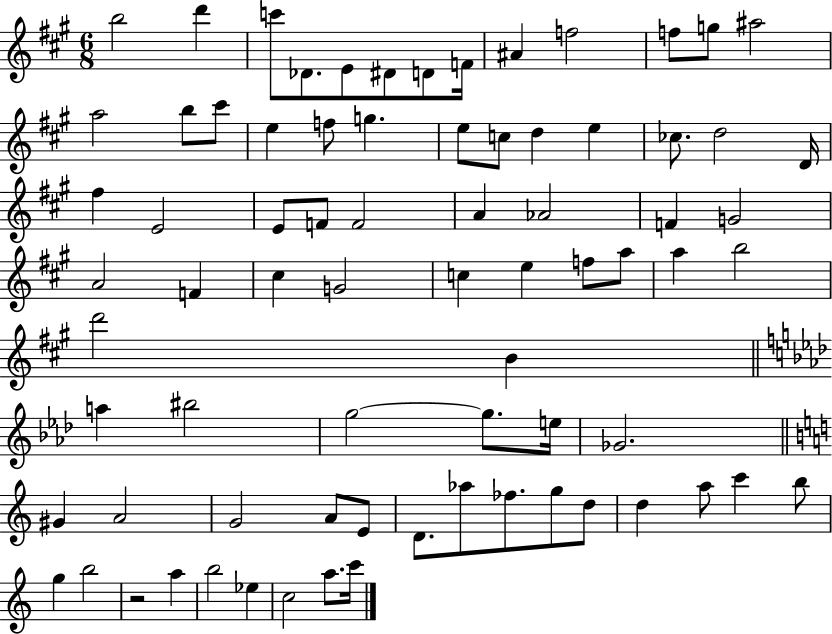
B5/h D6/q C6/e Db4/e. E4/e D#4/e D4/e F4/s A#4/q F5/h F5/e G5/e A#5/h A5/h B5/e C#6/e E5/q F5/e G5/q. E5/e C5/e D5/q E5/q Cb5/e. D5/h D4/s F#5/q E4/h E4/e F4/e F4/h A4/q Ab4/h F4/q G4/h A4/h F4/q C#5/q G4/h C5/q E5/q F5/e A5/e A5/q B5/h D6/h B4/q A5/q B#5/h G5/h G5/e. E5/s Gb4/h. G#4/q A4/h G4/h A4/e E4/e D4/e. Ab5/e Fb5/e. G5/e D5/e D5/q A5/e C6/q B5/e G5/q B5/h R/h A5/q B5/h Eb5/q C5/h A5/e. C6/s